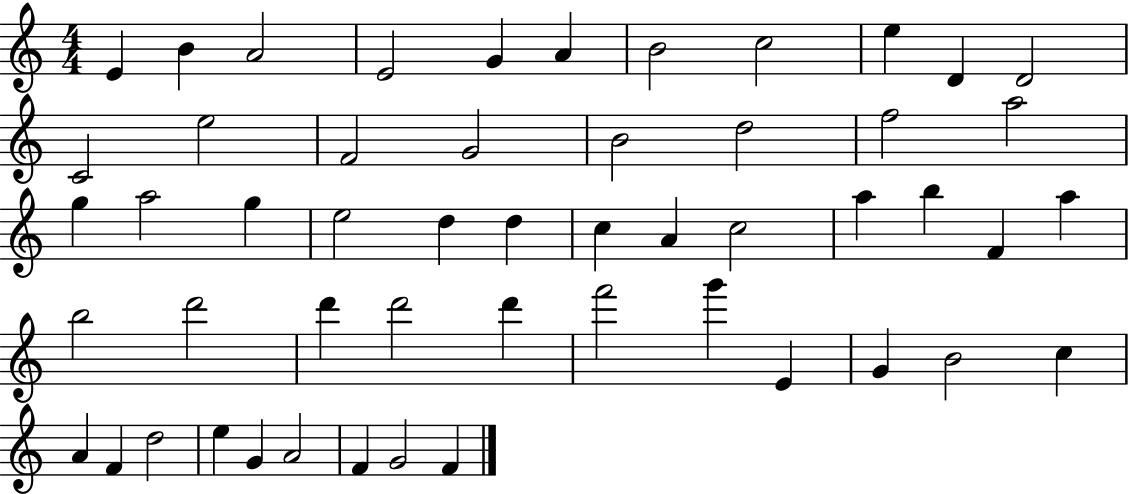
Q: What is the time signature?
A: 4/4